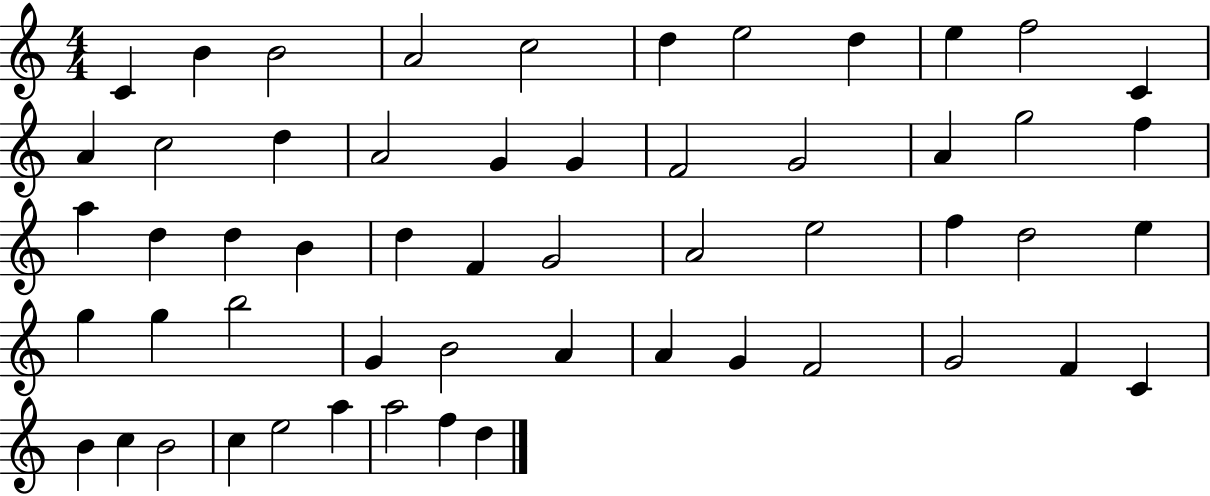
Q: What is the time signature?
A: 4/4